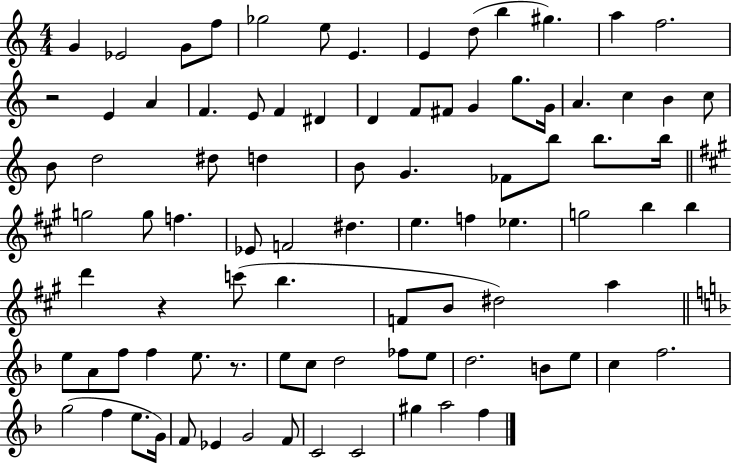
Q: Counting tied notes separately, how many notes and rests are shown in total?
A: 89